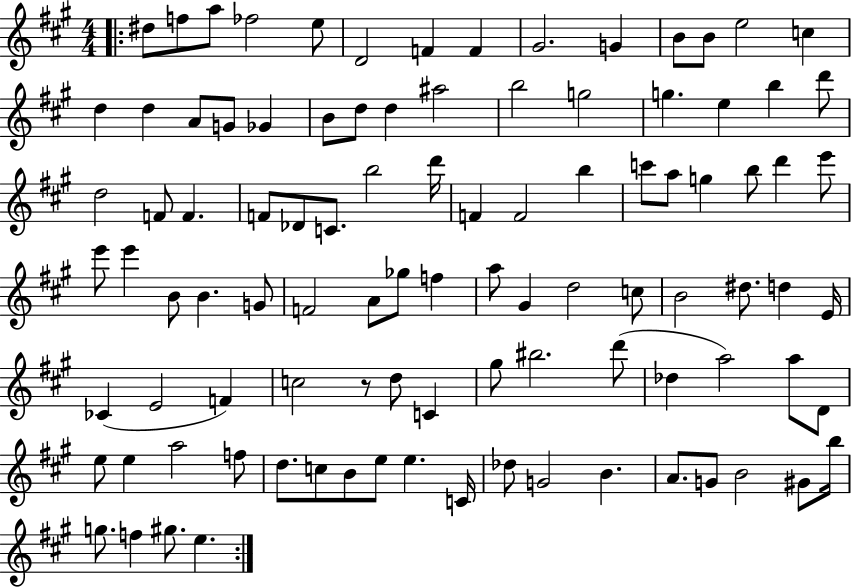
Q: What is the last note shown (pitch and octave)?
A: E5